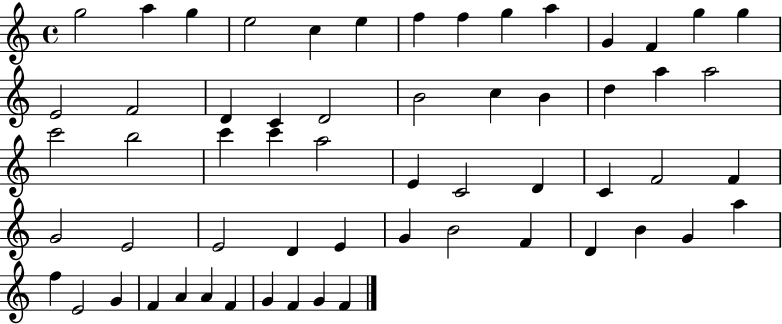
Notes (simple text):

G5/h A5/q G5/q E5/h C5/q E5/q F5/q F5/q G5/q A5/q G4/q F4/q G5/q G5/q E4/h F4/h D4/q C4/q D4/h B4/h C5/q B4/q D5/q A5/q A5/h C6/h B5/h C6/q C6/q A5/h E4/q C4/h D4/q C4/q F4/h F4/q G4/h E4/h E4/h D4/q E4/q G4/q B4/h F4/q D4/q B4/q G4/q A5/q F5/q E4/h G4/q F4/q A4/q A4/q F4/q G4/q F4/q G4/q F4/q